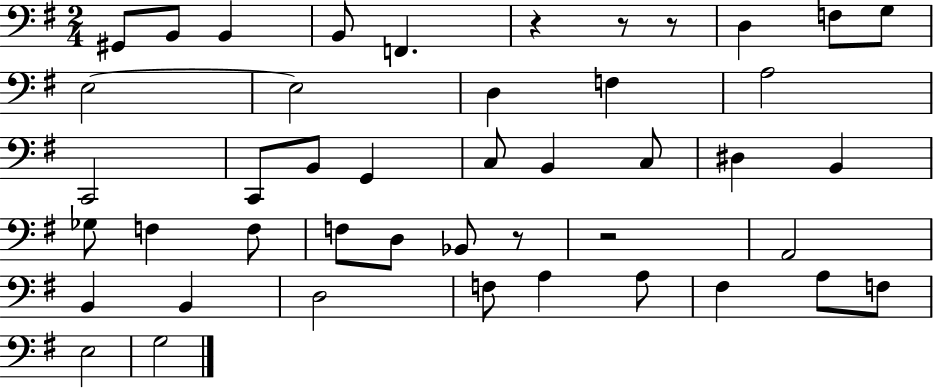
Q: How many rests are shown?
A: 5